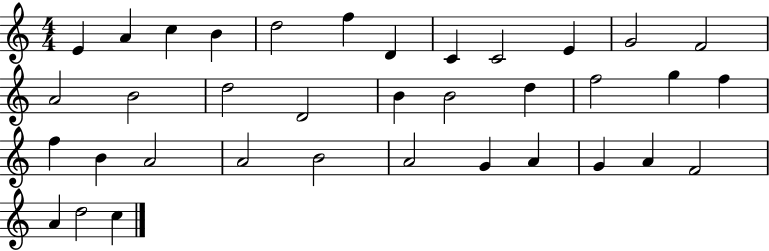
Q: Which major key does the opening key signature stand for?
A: C major